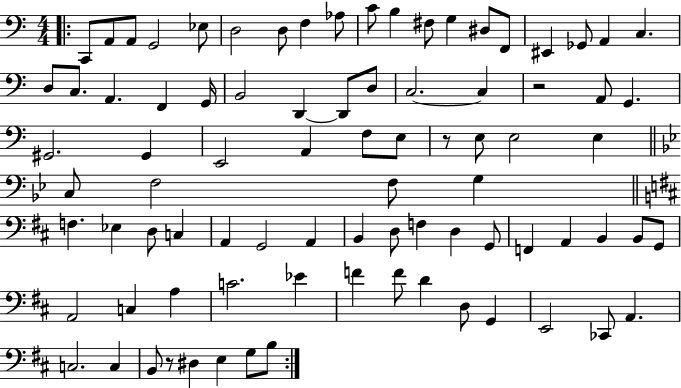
C2/e A2/e A2/e G2/h Eb3/e D3/h D3/e F3/q Ab3/e C4/e B3/q F#3/e G3/q D#3/e F2/e E#2/q Gb2/e A2/q C3/q. D3/e C3/e. A2/q. F2/q G2/s B2/h D2/q D2/e D3/e C3/h. C3/q R/h A2/e G2/q. G#2/h. G#2/q E2/h A2/q F3/e E3/e R/e E3/e E3/h E3/q C3/e F3/h F3/e G3/q F3/q. Eb3/q D3/e C3/q A2/q G2/h A2/q B2/q D3/e F3/q D3/q G2/e F2/q A2/q B2/q B2/e G2/e A2/h C3/q A3/q C4/h. Eb4/q F4/q F4/e D4/q D3/e G2/q E2/h Cb2/e A2/q. C3/h. C3/q B2/e R/e D#3/q E3/q G3/e B3/e